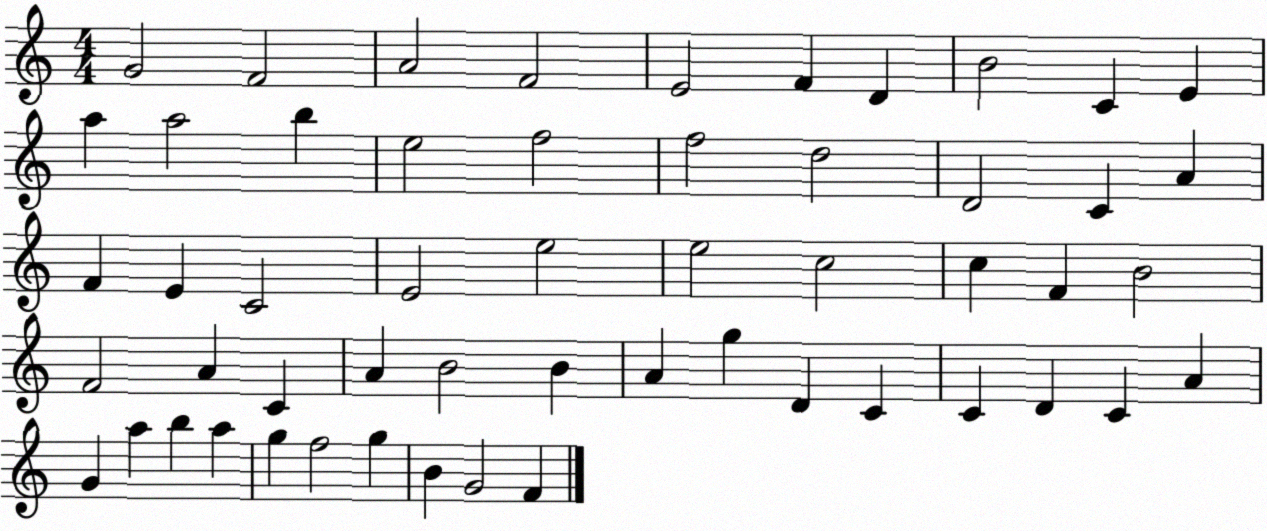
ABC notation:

X:1
T:
M:4/4
L:1/8
K:C
G4 F4 | A4 F4 | E4 F2 D2 | B4 C2 E2 |
a2 a4 b2 | e4 f4 | f4 d4 | D4 C2 A2 |
F2 E2 C4 | E4 e4 | e4 c4 | c2 F2 B4 |
F4 A2 C2 | A2 B4 B2 | A2 g2 D2 C2 | C2 D2 C2 A2 |
G2 a2 b2 a2 | g2 f4 g2 | B2 G4 F2 |]